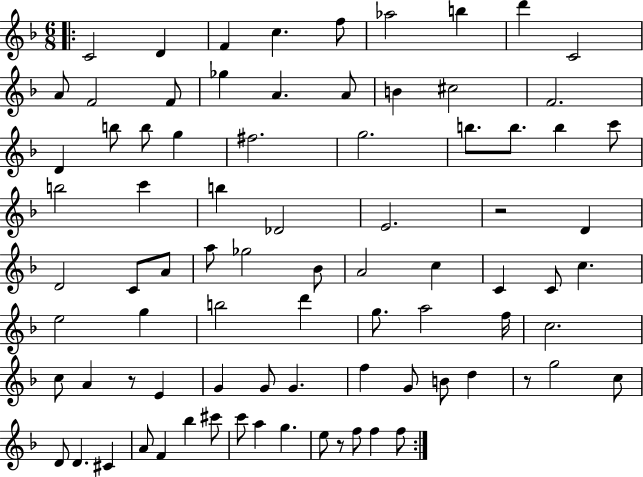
X:1
T:
M:6/8
L:1/8
K:F
|: C4 D2 | F2 c3 f | _a4 =b2 | d'2 C4 |
A F4 F | _g2 A3 A | =B2 ^c4 | F6 |
D2 =b =b g2 | ^f6 | g6 | =b3/2 =b3/2 =b2 c' |
=b4 c'2 | =b2 _D4 | E6 | z4 D2 |
D4 C A | a _g4 B | A4 c2 | C2 C c3 |
e4 g2 | =b4 d'2 | g3/2 a4 f/2 | c6 |
c A2 z E2 | G2 G G3 | f2 G =B d2 | z g4 c |
D D3 ^C2 | A F2 b2 ^c' | c' a2 g3 | e z f f2 f :|